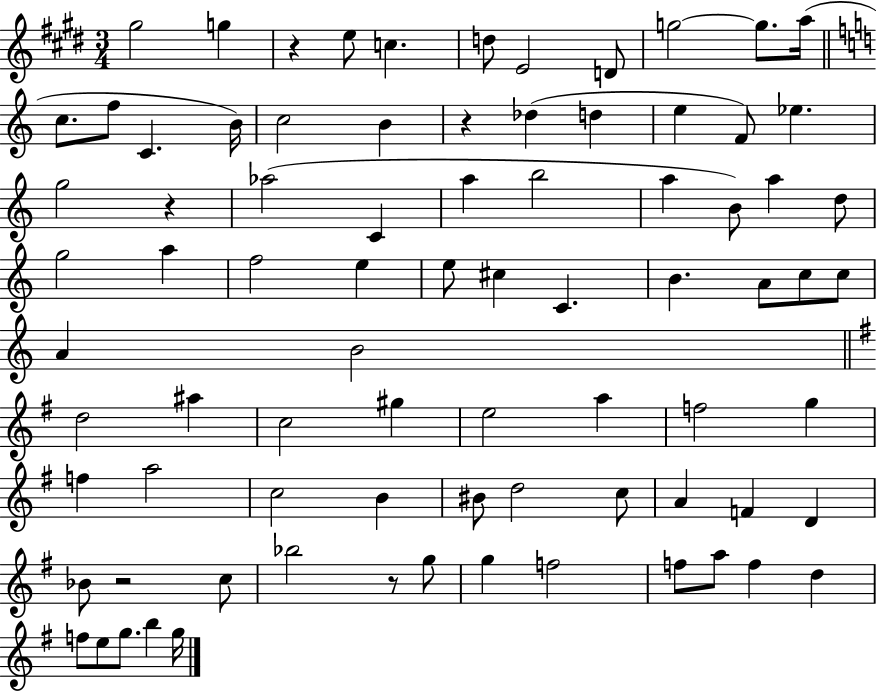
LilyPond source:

{
  \clef treble
  \numericTimeSignature
  \time 3/4
  \key e \major
  gis''2 g''4 | r4 e''8 c''4. | d''8 e'2 d'8 | g''2~ g''8. a''16( | \break \bar "||" \break \key c \major c''8. f''8 c'4. b'16) | c''2 b'4 | r4 des''4( d''4 | e''4 f'8) ees''4. | \break g''2 r4 | aes''2( c'4 | a''4 b''2 | a''4 b'8) a''4 d''8 | \break g''2 a''4 | f''2 e''4 | e''8 cis''4 c'4. | b'4. a'8 c''8 c''8 | \break a'4 b'2 | \bar "||" \break \key e \minor d''2 ais''4 | c''2 gis''4 | e''2 a''4 | f''2 g''4 | \break f''4 a''2 | c''2 b'4 | bis'8 d''2 c''8 | a'4 f'4 d'4 | \break bes'8 r2 c''8 | bes''2 r8 g''8 | g''4 f''2 | f''8 a''8 f''4 d''4 | \break f''8 e''8 g''8. b''4 g''16 | \bar "|."
}